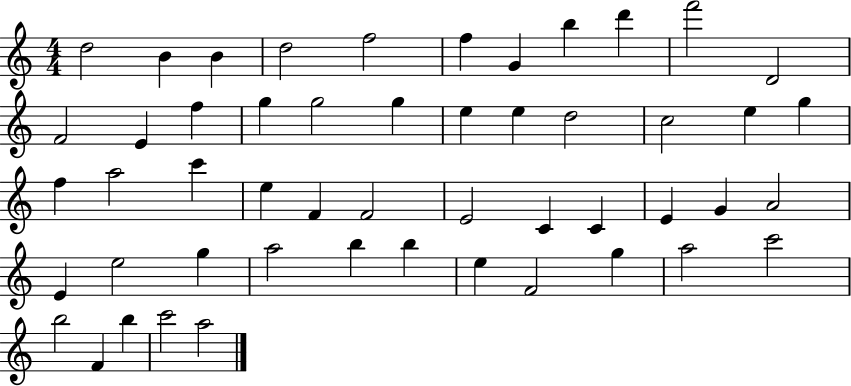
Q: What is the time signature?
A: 4/4